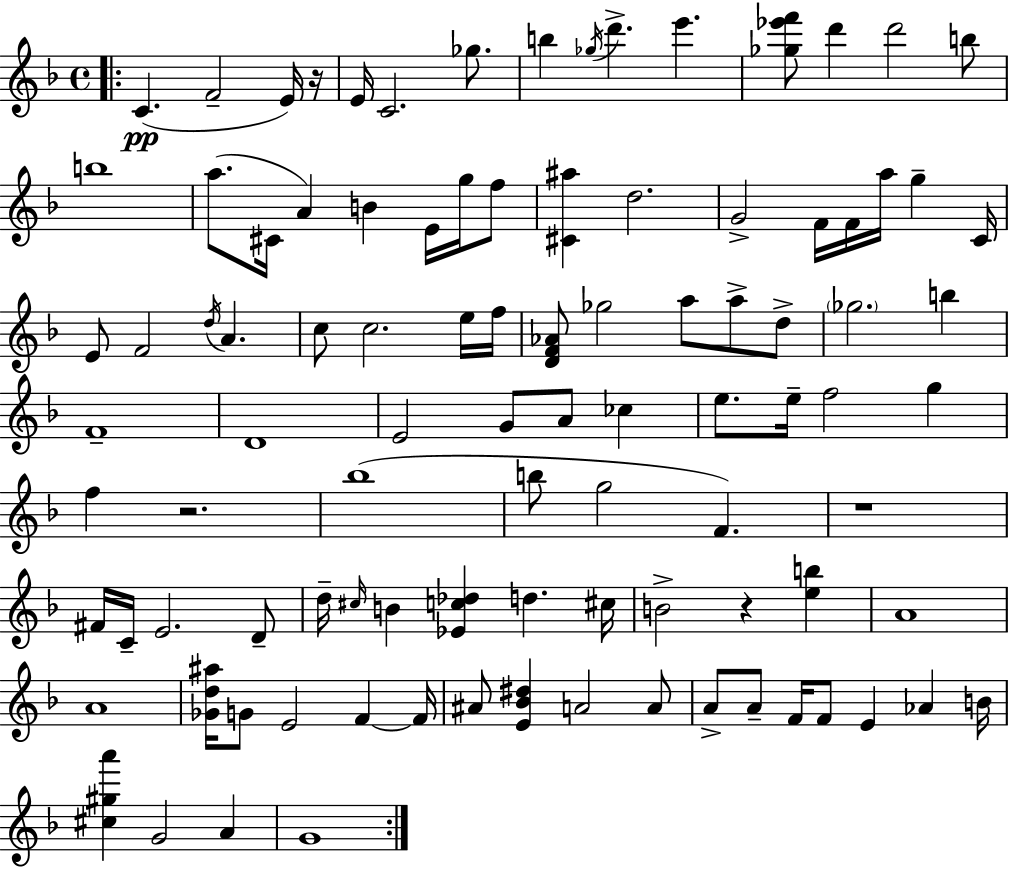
X:1
T:
M:C
L:1/8
K:Dm
|: (!pp!C3 !tenuto!F4 E/2) z/2 | E/2 C6 _g3/2 | =b2 {/_g/2} !accent!d'3 e'3 | [_g_e'f'] d'2 d'4 =b |
=b8 | (a3/2 ^C/2 A2) =B2 E/2 g/2 f | [^C^a]2 d6 | !accent!G4 F/2 F/2 a/2 !tenuto!g2 C/2 |
E F4 {/d/2} A3 | c c6 e/2 f/2 | [DF_A] _g4 =a !accent!=a !accent!d | _g6 =b2 |
!tenuto!F8 | D8 | E4 G A _c2 | e3/2 !tenuto!e/2 f4 g2 |
f2 z6 | (b8 | =b g4 F3) | z8 |
^F/2 !tenuto!C/2 E6 !tenuto!D | !tenuto!d/2 {^c/2} =B2 [_E=c_d]2 =d3 ^c/2 | !accent!=B4 z2 [e=b]2 | A8 |
A8 | [_Gd^a]/2 =G E4 F2- F/2 | ^A [EB^d]2 =A4 =A | !accent!A !tenuto!A F/2 F E2 _A2 =B/2 |
[^c^ga']2 =G4 A2 | G8 :|